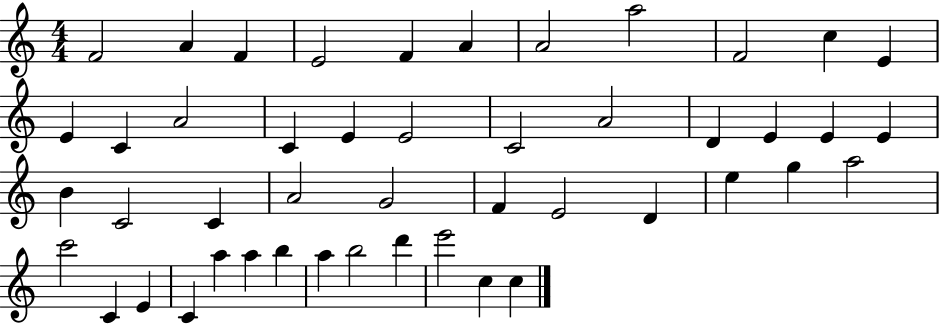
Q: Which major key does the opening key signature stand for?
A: C major